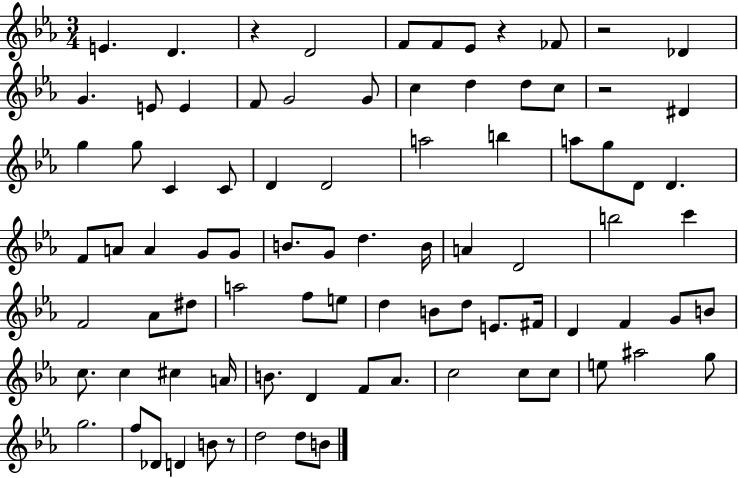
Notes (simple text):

E4/q. D4/q. R/q D4/h F4/e F4/e Eb4/e R/q Fb4/e R/h Db4/q G4/q. E4/e E4/q F4/e G4/h G4/e C5/q D5/q D5/e C5/e R/h D#4/q G5/q G5/e C4/q C4/e D4/q D4/h A5/h B5/q A5/e G5/e D4/e D4/q. F4/e A4/e A4/q G4/e G4/e B4/e. G4/e D5/q. B4/s A4/q D4/h B5/h C6/q F4/h Ab4/e D#5/e A5/h F5/e E5/e D5/q B4/e D5/e E4/e. F#4/s D4/q F4/q G4/e B4/e C5/e. C5/q C#5/q A4/s B4/e. D4/q F4/e Ab4/e. C5/h C5/e C5/e E5/e A#5/h G5/e G5/h. F5/e Db4/e D4/q B4/e R/e D5/h D5/e B4/e